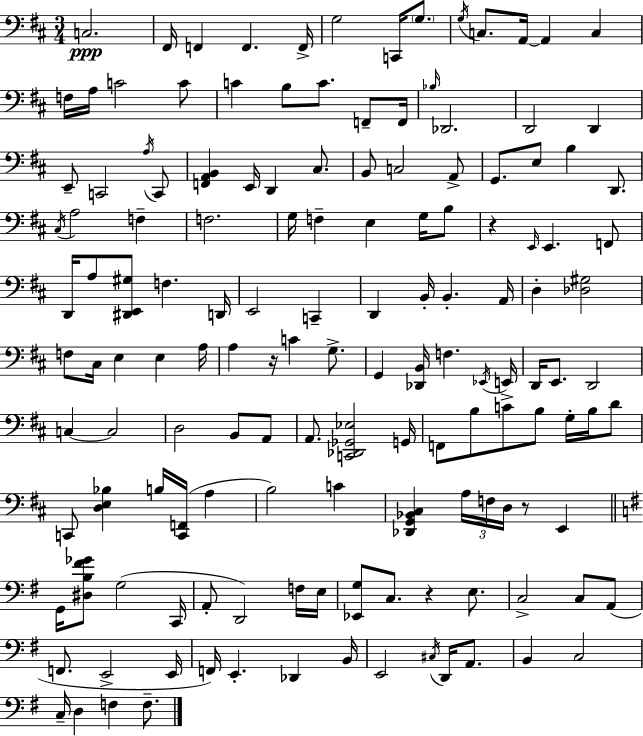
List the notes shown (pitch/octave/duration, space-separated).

C3/h. F#2/s F2/q F2/q. F2/s G3/h C2/s G3/e. {G3/s} C3/e. A2/s A2/q C3/q F3/s A3/s C4/h C4/e C4/q B3/e C4/e. F2/e F2/s {Bb3/s} Db2/h. D2/h D2/q E2/e C2/h {A3/s} C2/e [F2,A2,B2]/q E2/s D2/q C#3/e. B2/e C3/h A2/e G2/e. E3/e B3/q D2/e. {C#3/s} A3/h F3/q F3/h. G3/s F3/q E3/q G3/s B3/e R/q {E2/s} E2/q. F2/e D2/s A3/e [D#2,E2,G#3]/e F3/q. D2/s E2/h C2/q D2/q B2/s B2/q. A2/s D3/q [Db3,G#3]/h F3/e C#3/s E3/q E3/q A3/s A3/q R/s C4/q G3/e. G2/q [Db2,B2]/s F3/q. {Eb2/s} E2/s D2/s E2/e. D2/h C3/q C3/h D3/h B2/e A2/e A2/e. [C2,Db2,Gb2,Eb3]/h G2/s F2/e B3/e C4/e B3/e G3/s B3/s D4/e C2/e [D3,E3,Bb3]/q B3/s [C2,F2]/s A3/q B3/h C4/q [Db2,G2,Bb2,C#3]/q 3(A3/s F3/s D3/s) R/e E2/q G2/s [D#3,B3,F#4,Gb4]/e G3/h C2/s A2/e D2/h F3/s E3/s [Eb2,G3]/e C3/e. R/q E3/e. C3/h C3/e A2/e F2/e. E2/h E2/s F2/s E2/q. Db2/q B2/s E2/h {C#3/s} D2/s A2/e. B2/q C3/h C3/s D3/q F3/q F3/e.